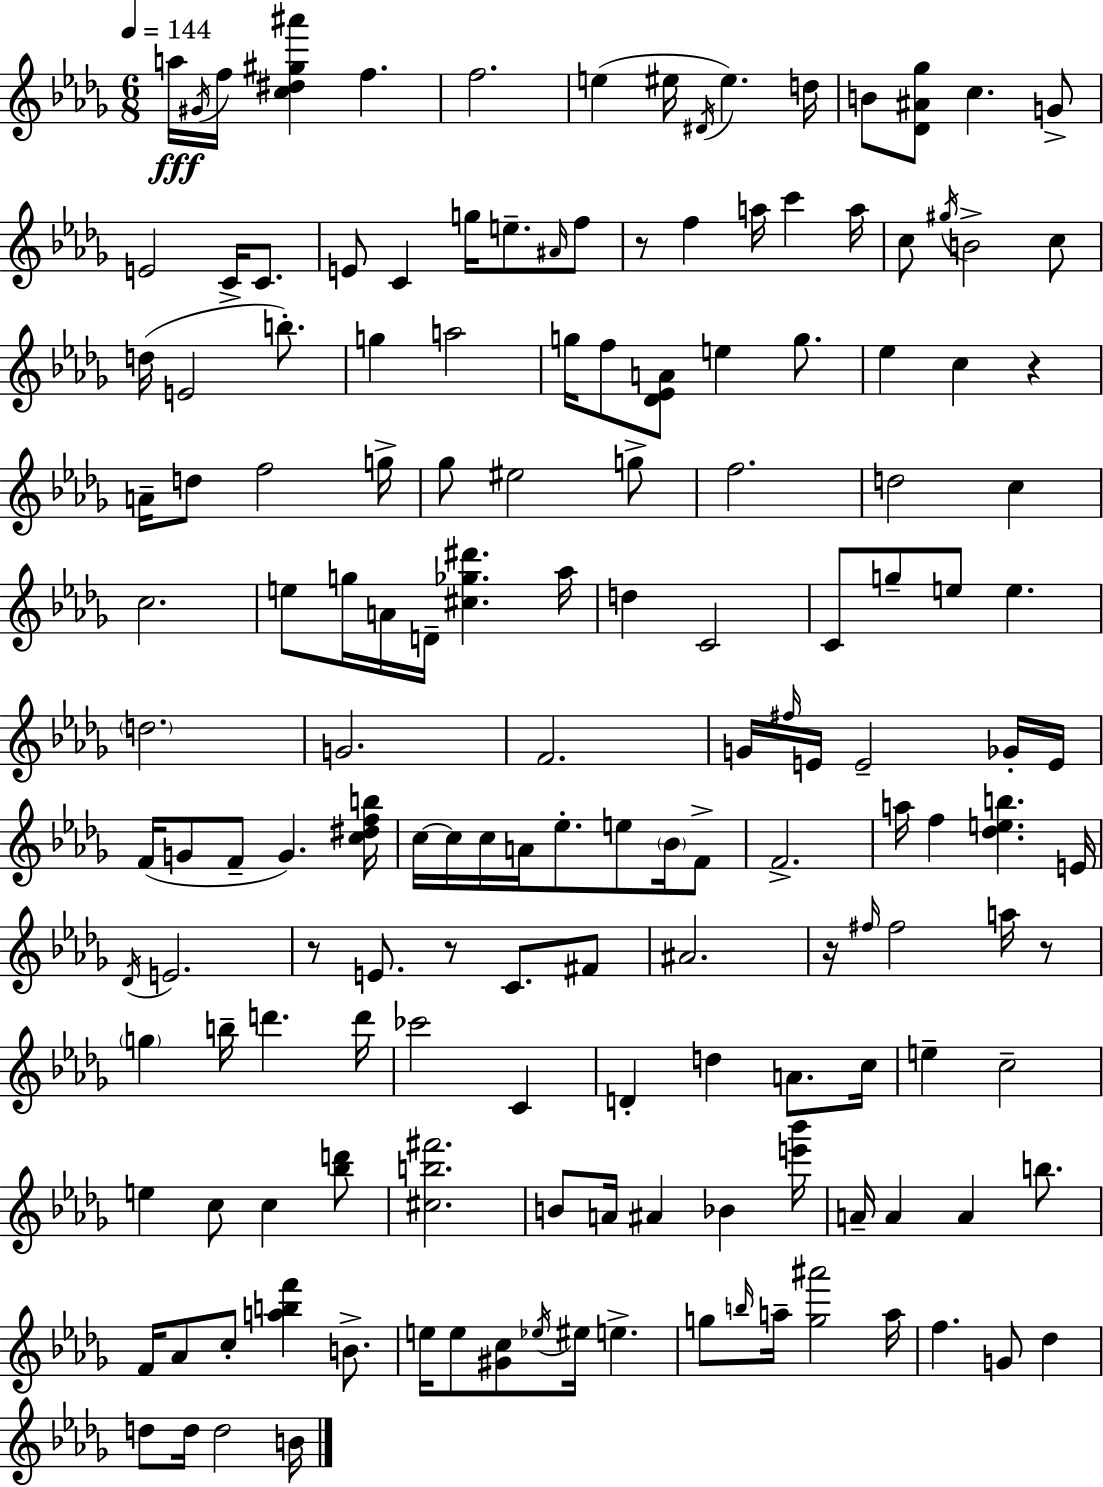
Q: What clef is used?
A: treble